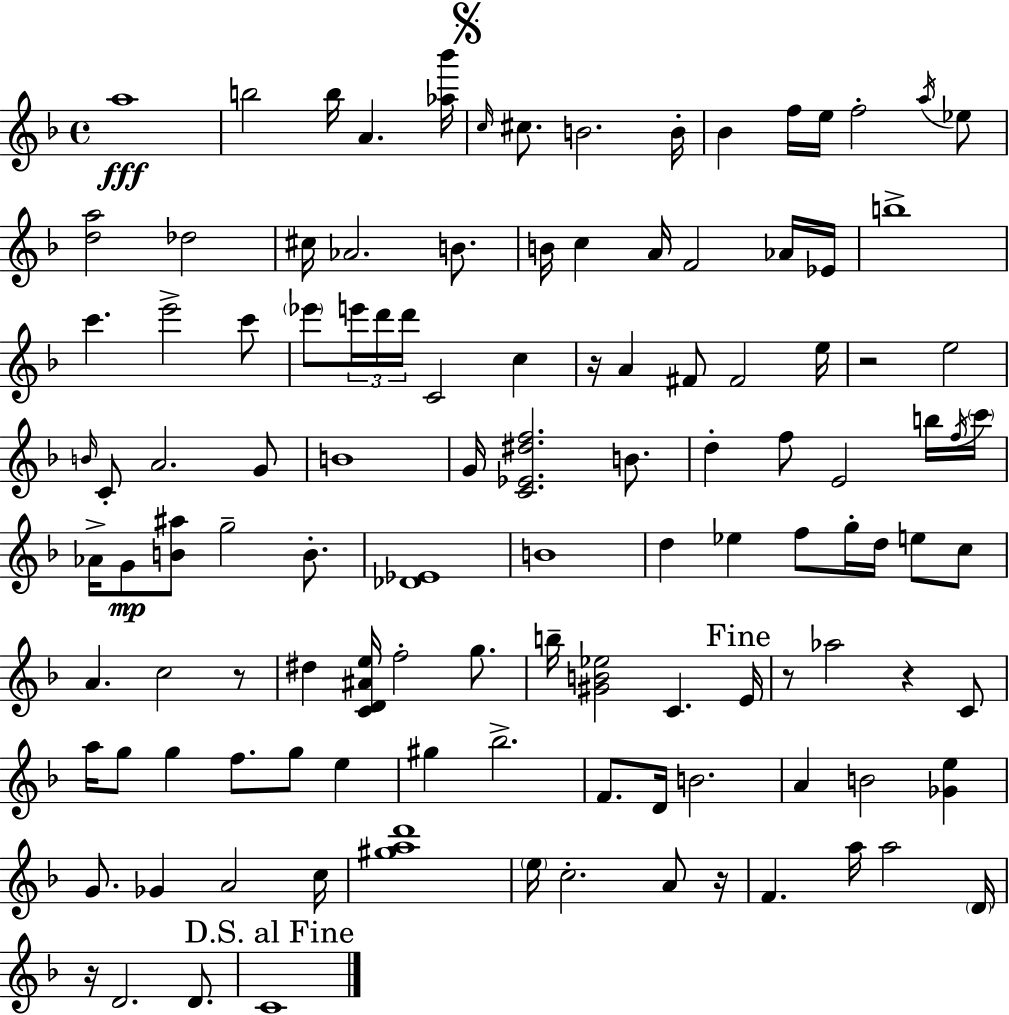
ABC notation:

X:1
T:
M:C
L:1/8
K:Dm
!fff!a8 | =b4 =b/2 A3 [_a_b']/2 !segno!| {c/2} ^c3/2 =B6 .=B/2 | B2 f/2 e/2 .f4 {/a/2} _e |
[da]4 _d4 | ^c/2 _A6 =B3/2 | =B/2 c2 A/2 F4 _A/2 _E/2 | !accent!=b8 |
c'3 !accent!e'4 c' | _e' (3=e'/2 d'/2 d'/2 C4 c2 | z/2 A2 ^F ^F4 e/2 | z4 e4 |
{=B/2} .C A6 G | =B8 | G/2 [C_E^df]6 =B3/2 | .d2 f E4 =b/2 {/f/2} c'/2 |
!accent!_A/2 !mp!G [=B^a] !tenuto!g4 .=B3/2 | [_D_E]8 | =B8 | d2 _e2 f .g/2 d/2 =e c |
A3 c4 z | ^d2 [C=D^Ae]/2 .f4 g3/2 | !tenuto!=b/2 [^G=B_e]4 C3 =E/2 "^Fine"| z _a4 z2 C |
a/2 g g2 f3/2 g e2 | ^g2 !accent!b6 | F3/2 D/2 =B6 | A2 =B4 [_Ge]2 |
G3/2 _G2 A4 c/2 | [^gad']8 | e/2 .c6 A z/2 | F3 a/2 a4 D/2 |
z/2 D6 D3/2 | C8 "^D.S. al Fine"|]